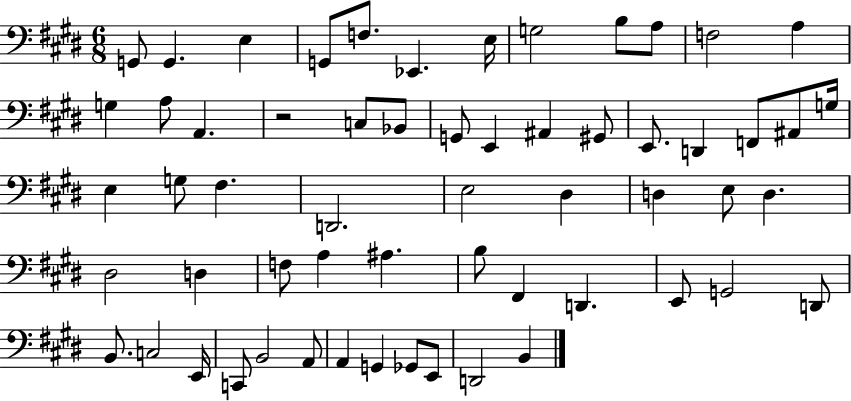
{
  \clef bass
  \numericTimeSignature
  \time 6/8
  \key e \major
  g,8 g,4. e4 | g,8 f8. ees,4. e16 | g2 b8 a8 | f2 a4 | \break g4 a8 a,4. | r2 c8 bes,8 | g,8 e,4 ais,4 gis,8 | e,8. d,4 f,8 ais,8 g16 | \break e4 g8 fis4. | d,2. | e2 dis4 | d4 e8 d4. | \break dis2 d4 | f8 a4 ais4. | b8 fis,4 d,4. | e,8 g,2 d,8 | \break b,8. c2 e,16 | c,8 b,2 a,8 | a,4 g,4 ges,8 e,8 | d,2 b,4 | \break \bar "|."
}